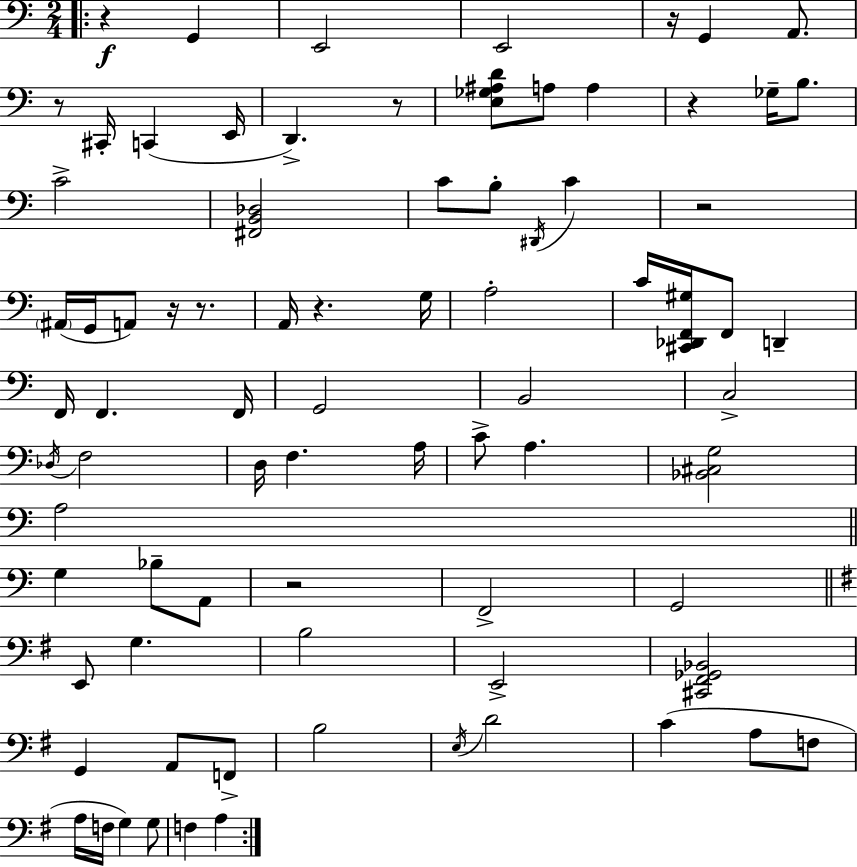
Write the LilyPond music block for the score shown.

{
  \clef bass
  \numericTimeSignature
  \time 2/4
  \key a \minor
  \repeat volta 2 { \bar ".|:" r4\f g,4 | e,2 | e,2 | r16 g,4 a,8. | \break r8 cis,16-. c,4( e,16 | d,4.->) r8 | <e ges ais d'>8 a8 a4 | r4 ges16-- b8. | \break c'2-> | <fis, b, des>2 | c'8 b8-. \acciaccatura { dis,16 } c'4 | r2 | \break \parenthesize ais,16( g,16 a,8) r16 r8. | a,16 r4. g16 | a2-. | c'16 <cis, des, f, gis>16 f,8 d,4-- | \break f,16 f,4. f,16 | g,2 | b,2 | c2-> | \break \acciaccatura { des16 } f2 | d16 f4. a16 | c'8-> a4. | <bes, cis g>2 | \break a2 | \bar "||" \break \key c \major g4 bes8-- a,8 | r2 | f,2-> | g,2 | \break \bar "||" \break \key g \major e,8 g4. | b2 | e,2-> | <cis, fis, ges, bes,>2 | \break g,4 a,8 f,8-> | b2 | \acciaccatura { e16 } d'2 | c'4( a8 f8 | \break a16 f16 g4) g8 | f4 a4 | }
}